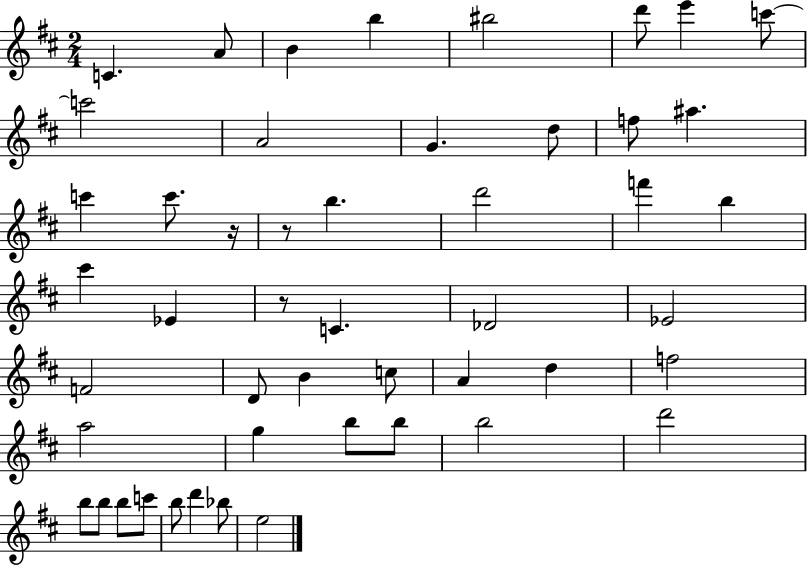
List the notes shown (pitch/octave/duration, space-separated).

C4/q. A4/e B4/q B5/q B#5/h D6/e E6/q C6/e C6/h A4/h G4/q. D5/e F5/e A#5/q. C6/q C6/e. R/s R/e B5/q. D6/h F6/q B5/q C#6/q Eb4/q R/e C4/q. Db4/h Eb4/h F4/h D4/e B4/q C5/e A4/q D5/q F5/h A5/h G5/q B5/e B5/e B5/h D6/h B5/e B5/e B5/e C6/e B5/e D6/q Bb5/e E5/h